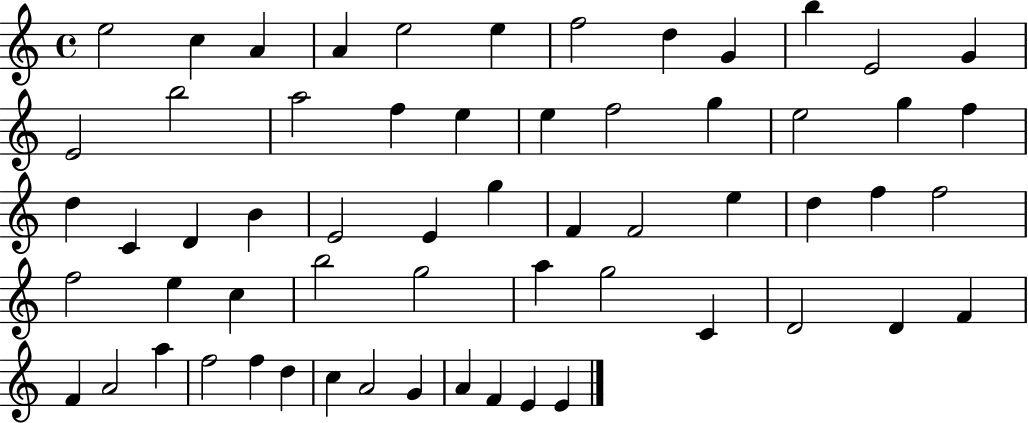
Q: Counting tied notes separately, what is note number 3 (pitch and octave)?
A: A4